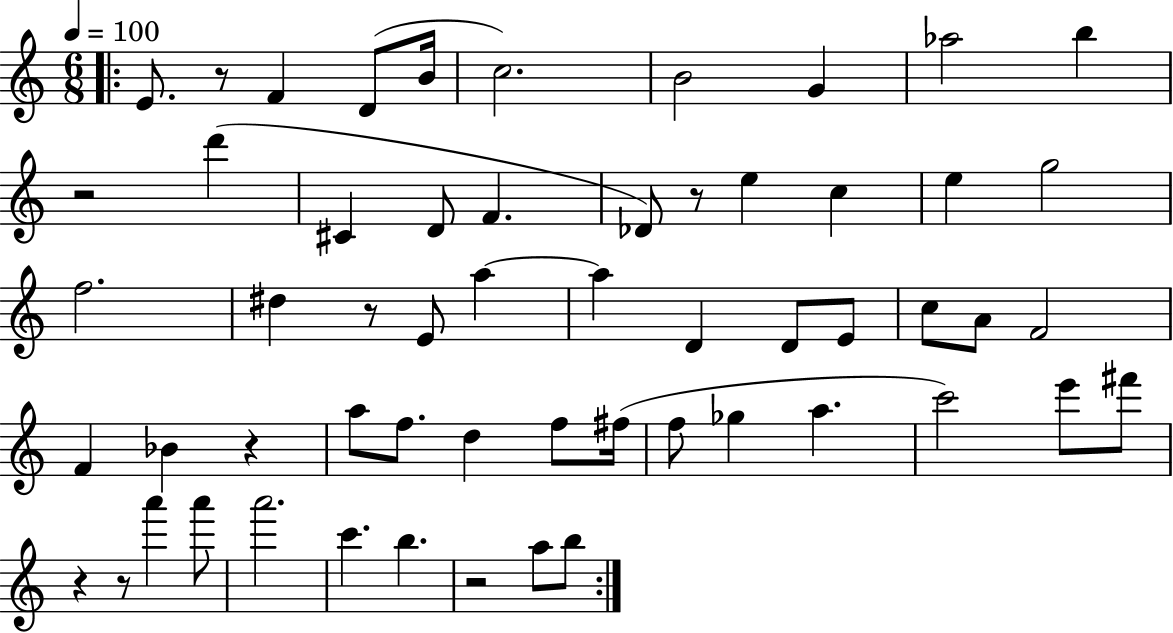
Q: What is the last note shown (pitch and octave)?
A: B5